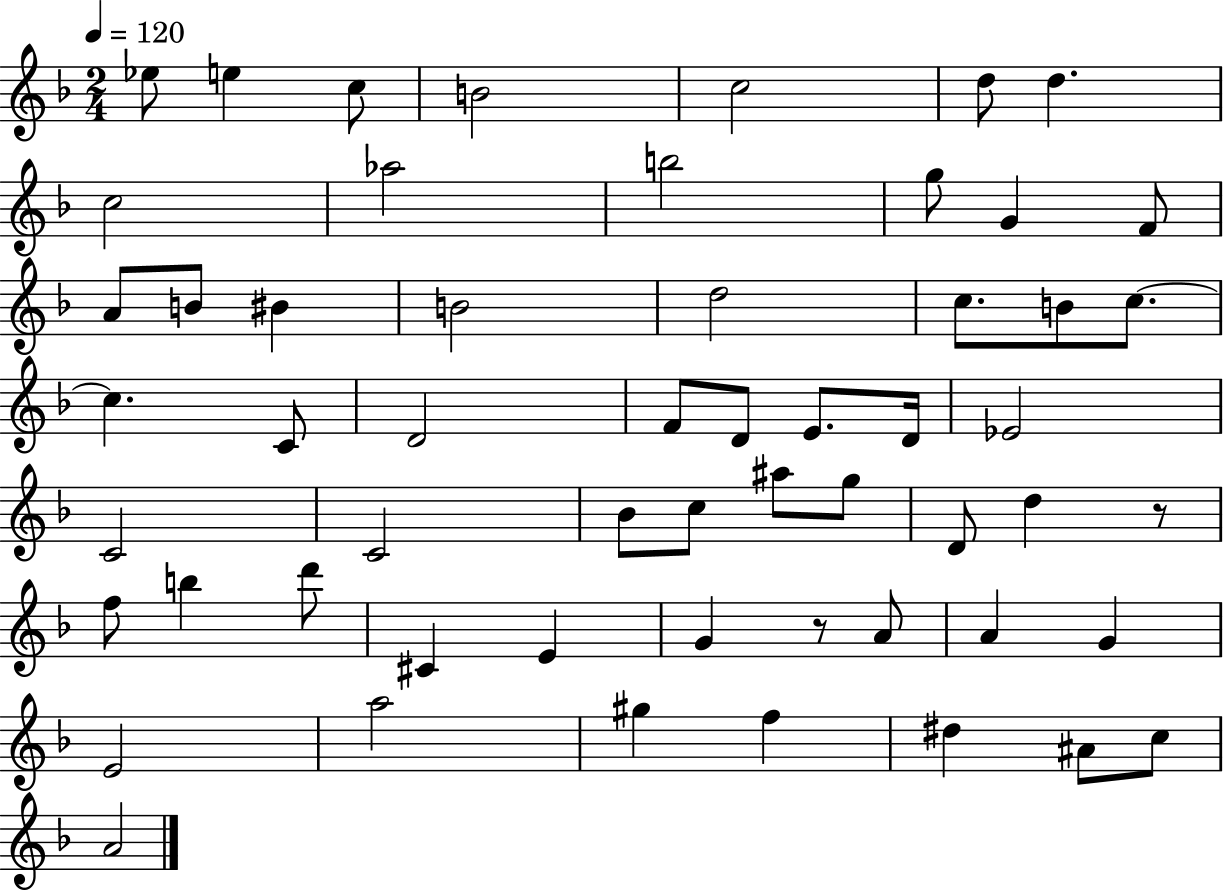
Eb5/e E5/q C5/e B4/h C5/h D5/e D5/q. C5/h Ab5/h B5/h G5/e G4/q F4/e A4/e B4/e B#4/q B4/h D5/h C5/e. B4/e C5/e. C5/q. C4/e D4/h F4/e D4/e E4/e. D4/s Eb4/h C4/h C4/h Bb4/e C5/e A#5/e G5/e D4/e D5/q R/e F5/e B5/q D6/e C#4/q E4/q G4/q R/e A4/e A4/q G4/q E4/h A5/h G#5/q F5/q D#5/q A#4/e C5/e A4/h